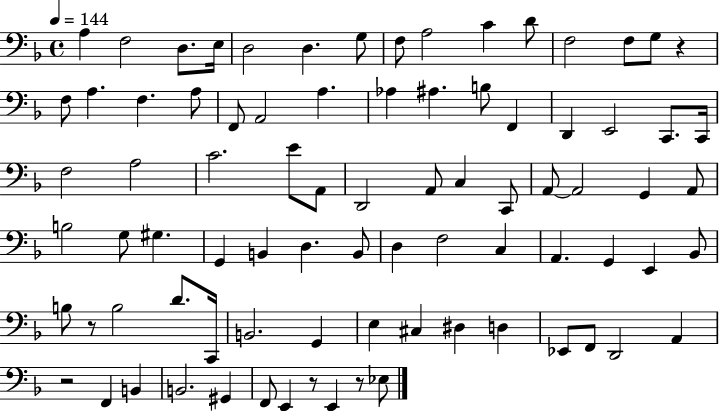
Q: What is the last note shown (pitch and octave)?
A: Eb3